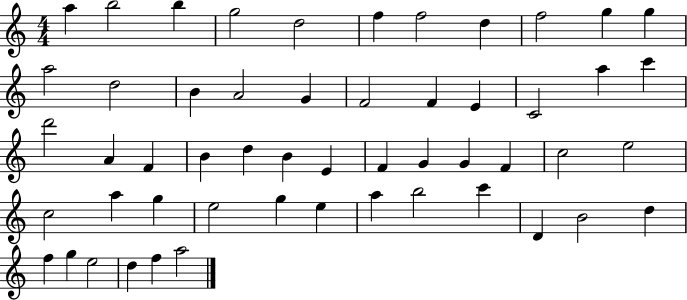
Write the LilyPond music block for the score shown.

{
  \clef treble
  \numericTimeSignature
  \time 4/4
  \key c \major
  a''4 b''2 b''4 | g''2 d''2 | f''4 f''2 d''4 | f''2 g''4 g''4 | \break a''2 d''2 | b'4 a'2 g'4 | f'2 f'4 e'4 | c'2 a''4 c'''4 | \break d'''2 a'4 f'4 | b'4 d''4 b'4 e'4 | f'4 g'4 g'4 f'4 | c''2 e''2 | \break c''2 a''4 g''4 | e''2 g''4 e''4 | a''4 b''2 c'''4 | d'4 b'2 d''4 | \break f''4 g''4 e''2 | d''4 f''4 a''2 | \bar "|."
}